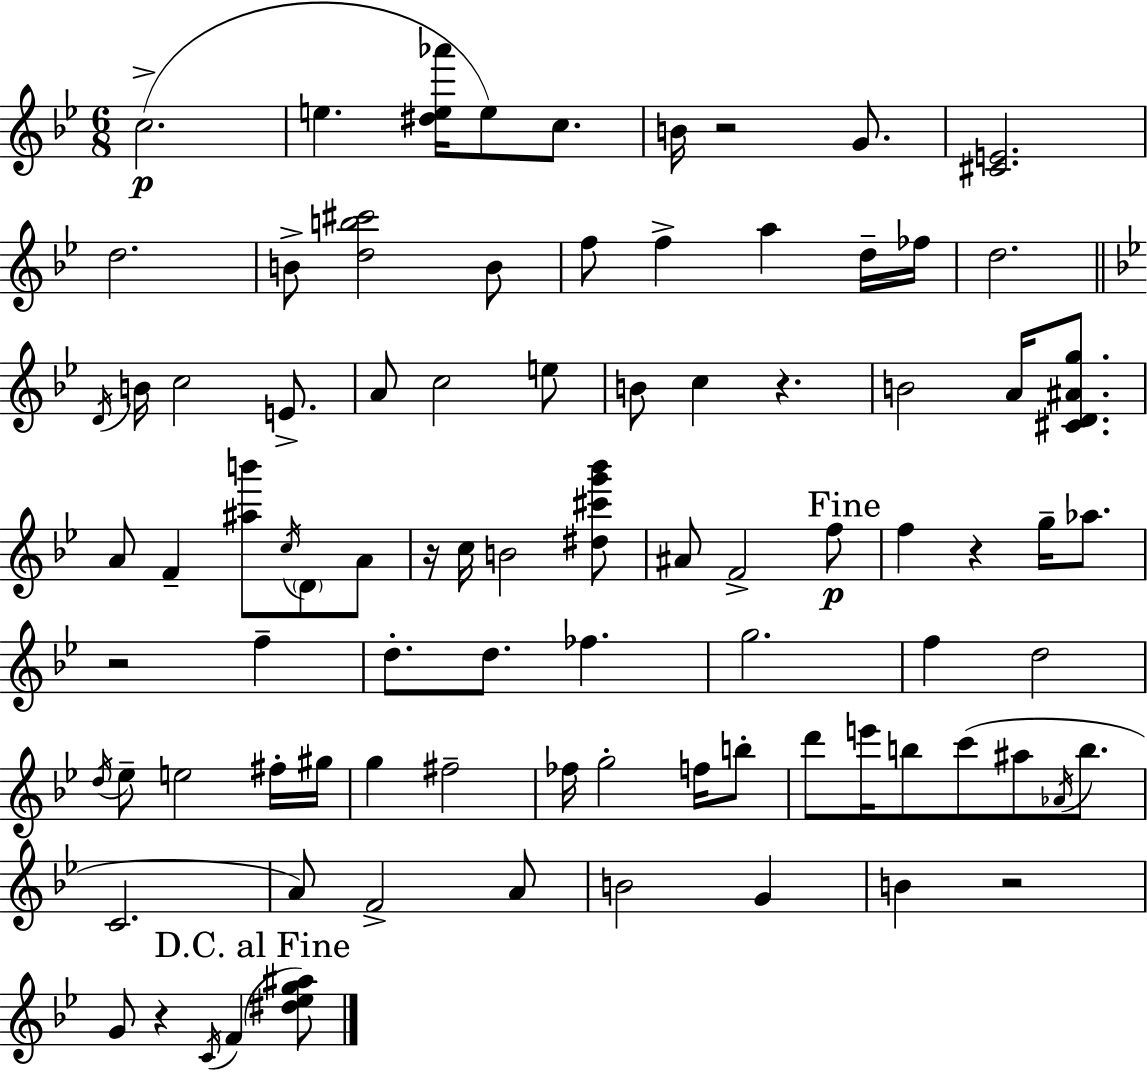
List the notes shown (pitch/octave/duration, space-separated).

C5/h. E5/q. [D#5,E5,Ab6]/s E5/e C5/e. B4/s R/h G4/e. [C#4,E4]/h. D5/h. B4/e [D5,B5,C#6]/h B4/e F5/e F5/q A5/q D5/s Fb5/s D5/h. {D4/s} B4/s C5/h E4/e. A4/e C5/h E5/e B4/e C5/q R/q. B4/h A4/s [C#4,D4,A#4,G5]/e. A4/e F4/q [A#5,B6]/e {C5/s} D4/e A4/e R/s C5/s B4/h [D#5,C#6,G6,Bb6]/e A#4/e F4/h F5/e F5/q R/q G5/s Ab5/e. R/h F5/q D5/e. D5/e. Fb5/q. G5/h. F5/q D5/h {D5/s} Eb5/e E5/h F#5/s G#5/s G5/q F#5/h Fb5/s G5/h F5/s B5/e D6/e E6/s B5/e C6/e A#5/e {Ab4/s} B5/e. C4/h. A4/e F4/h A4/e B4/h G4/q B4/q R/h G4/e R/q {C4/s} F4/q [D#5,Eb5,G5,A#5]/e